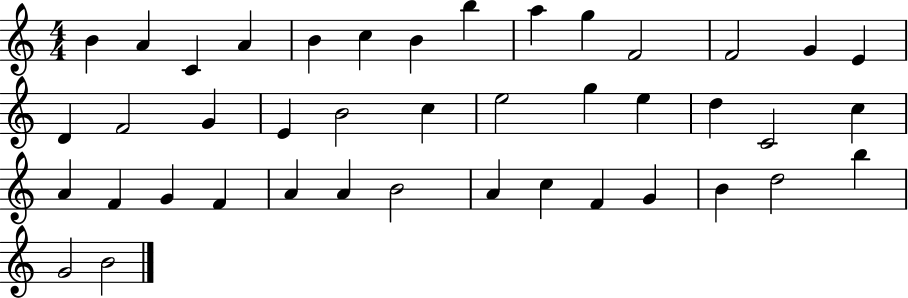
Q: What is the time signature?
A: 4/4